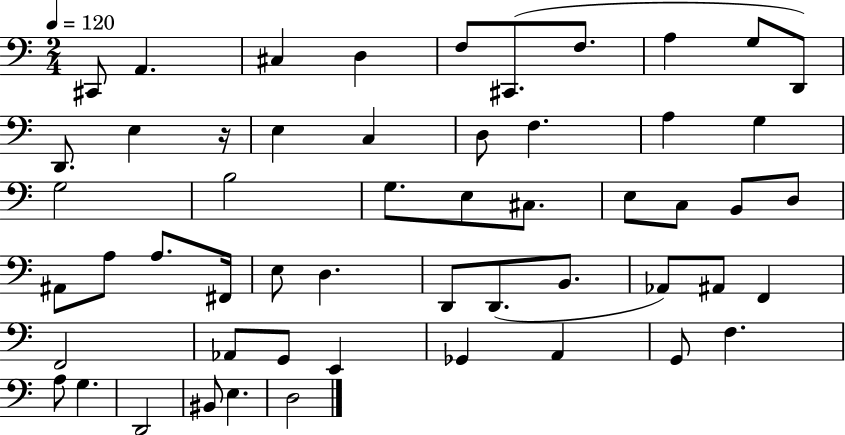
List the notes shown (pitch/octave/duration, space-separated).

C#2/e A2/q. C#3/q D3/q F3/e C#2/e. F3/e. A3/q G3/e D2/e D2/e. E3/q R/s E3/q C3/q D3/e F3/q. A3/q G3/q G3/h B3/h G3/e. E3/e C#3/e. E3/e C3/e B2/e D3/e A#2/e A3/e A3/e. F#2/s E3/e D3/q. D2/e D2/e. B2/e. Ab2/e A#2/e F2/q F2/h Ab2/e G2/e E2/q Gb2/q A2/q G2/e F3/q. A3/e G3/q. D2/h B#2/e E3/q. D3/h